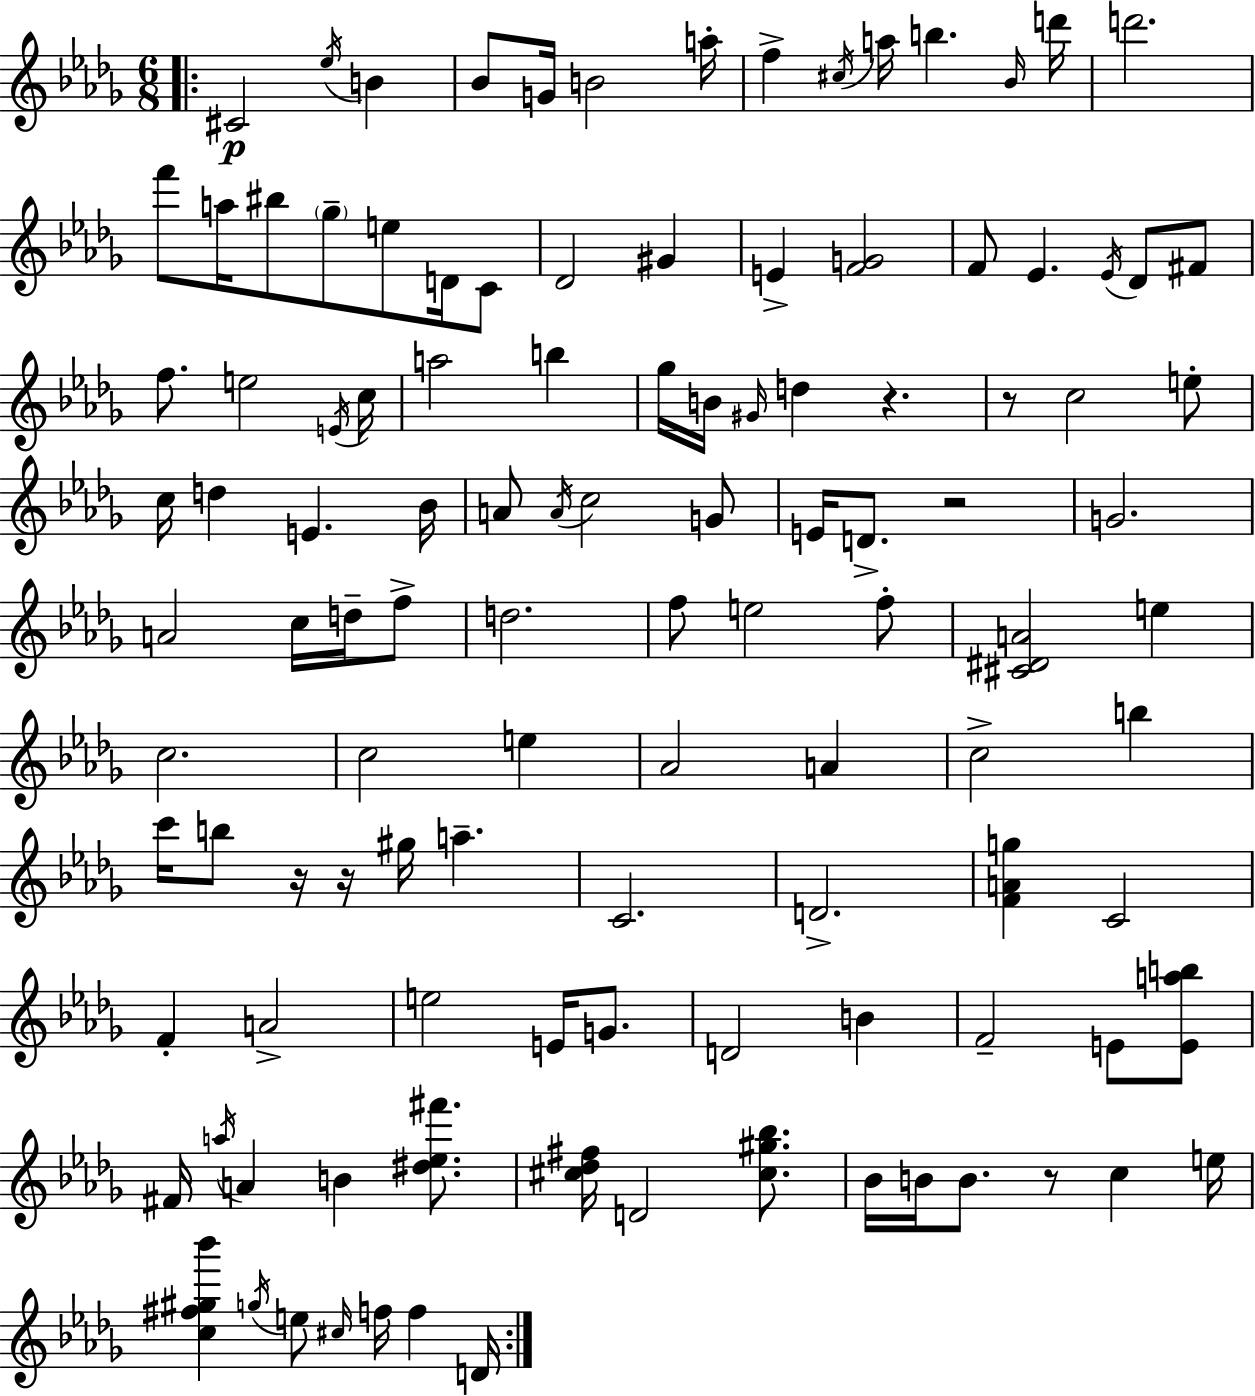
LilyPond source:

{
  \clef treble
  \numericTimeSignature
  \time 6/8
  \key bes \minor
  \repeat volta 2 { \bar ".|:" cis'2\p \acciaccatura { ees''16 } b'4 | bes'8 g'16 b'2 a''16-. | f''4-> \acciaccatura { cis''16 } a''16 b''4. \grace { bes'16 } d'''16 | d'''2. | \break f'''8 a''16 bis''8 \parenthesize ges''8-- e''8 d'16 c'8 | des'2 gis'4 | e'4-> <f' g'>2 | f'8 ees'4. \acciaccatura { ees'16 } des'8 fis'8 | \break f''8. e''2 \acciaccatura { e'16 } c''16 | a''2 b''4 | ges''16 b'16 \grace { gis'16 } d''4 r4. | r8 c''2 e''8-. | \break c''16 d''4 e'4. bes'16 | a'8 \acciaccatura { a'16 } c''2 g'8 | e'16 d'8.-> r2 | g'2. | \break a'2 c''16 d''16-- f''8-> | d''2. | f''8 e''2 f''8-. | <cis' dis' a'>2 e''4 | \break c''2. | c''2 e''4 | aes'2 a'4 | c''2-> b''4 | \break c'''16 b''8 r16 r16 gis''16 a''4.-- | c'2. | d'2.-> | <f' a' g''>4 c'2 | \break f'4-. a'2-> | e''2 e'16 g'8. | d'2 b'4 | f'2-- e'8 <e' a'' b''>8 | \break fis'16 \acciaccatura { a''16 } a'4 b'4 <dis'' ees'' fis'''>8. | <cis'' des'' fis''>16 d'2 <cis'' gis'' bes''>8. | bes'16 b'16 b'8. r8 c''4 e''16 | <c'' fis'' gis'' bes'''>4 \acciaccatura { g''16 } e''8 \grace { cis''16 } f''16 f''4 d'16 | \break }
}